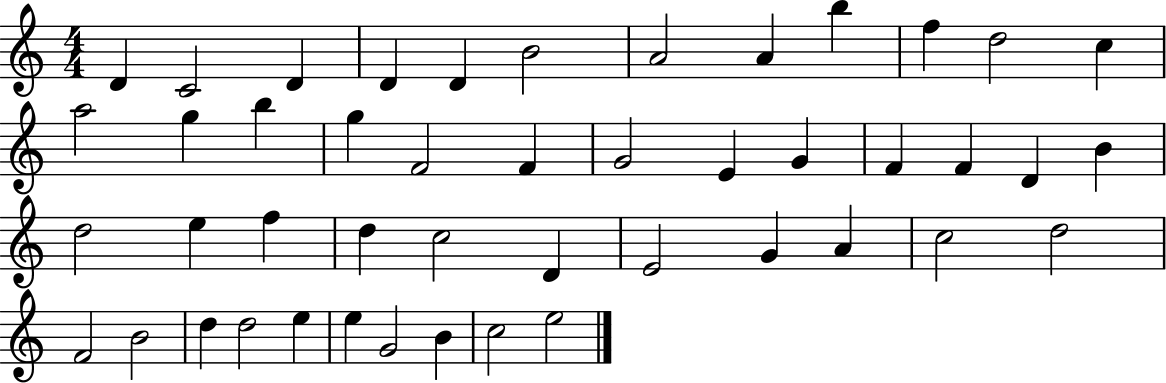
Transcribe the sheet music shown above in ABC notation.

X:1
T:
M:4/4
L:1/8
K:C
D2 C4 D2 | D2 D2 B4 | A4 A2 b2 | f2 d4 c2 |
a4 g2 b2 | g2 F4 F2 | G4 E2 G2 | F2 F2 D2 B2 |
d4 e2 f2 | d2 c4 D2 | E4 G2 A2 | c4 d4 |
F4 B4 | d2 d4 e2 | e2 G4 B2 | c4 e4 |]